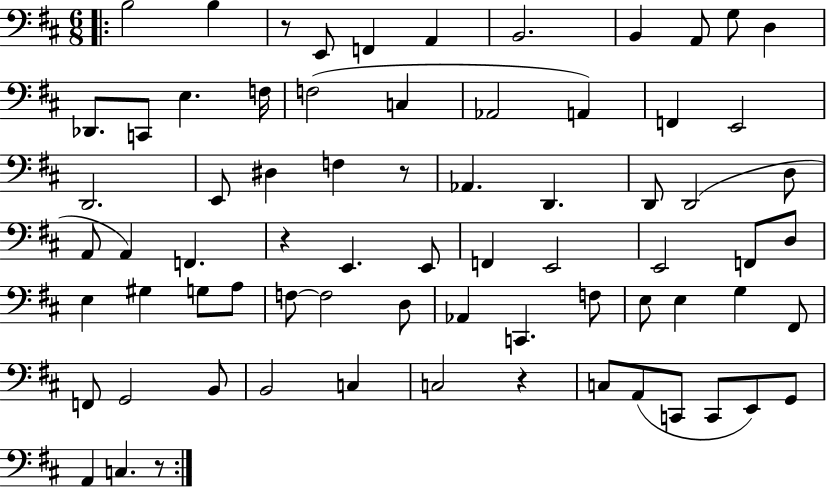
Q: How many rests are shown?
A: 5